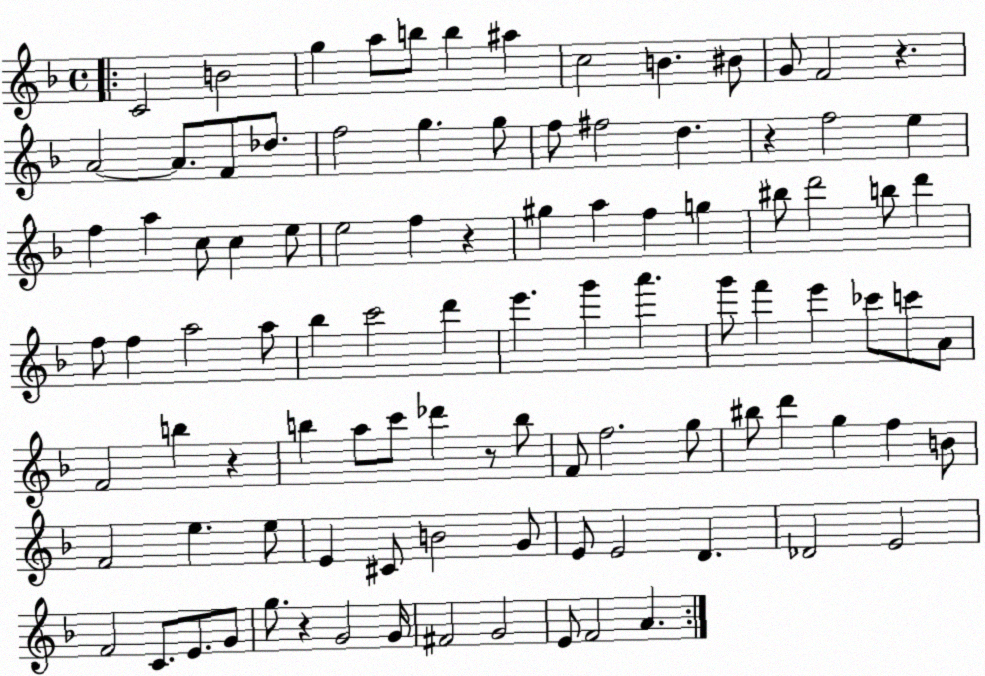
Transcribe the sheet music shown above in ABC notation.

X:1
T:
M:C
L:1/8
K:F
|: C4 =B4 | g2 a =b =b2 ^a2 | c4 =B3 ^B | G F4 z3 |
A4- A3/2 F _d3/2 | f4 g3 g | f ^f4 d3 | z2 f4 e2 |
f2 a2 c c2 e | e4 f2 z2 | ^g2 a2 f2 =g2 | ^b d'4 =b d'2 |
f f2 a4 a | b2 c'4 d'2 | e'3 g'2 a'3 | g' f'2 e'2 _c' =c' A |
F4 =b2 z2 | =b2 a c' _d'2 z =b | F f6 g | ^b d'2 g2 f2 =B |
F4 e3 e | E2 ^C =B4 G | E E4 D3 | _D4 E4 |
F4 C3/2 E3/2 G | g3/2 z2 G4 G/2 | ^F4 G4 | E F4 A3 :|